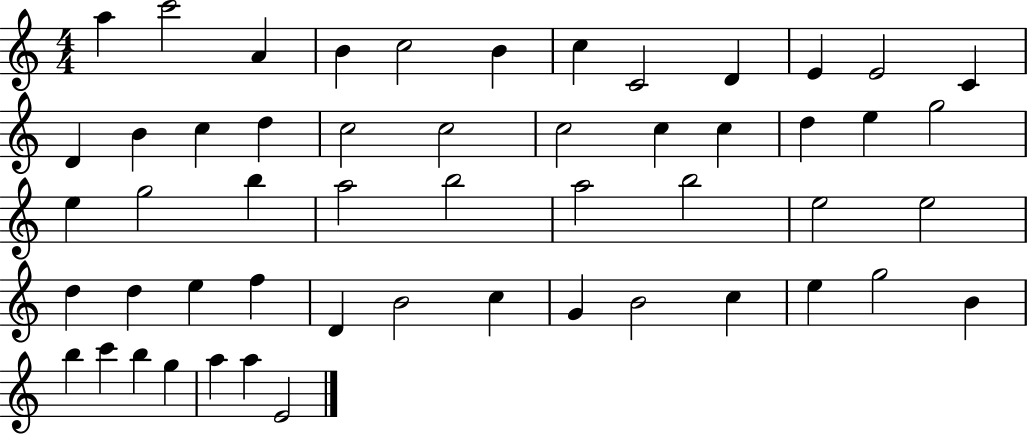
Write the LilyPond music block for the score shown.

{
  \clef treble
  \numericTimeSignature
  \time 4/4
  \key c \major
  a''4 c'''2 a'4 | b'4 c''2 b'4 | c''4 c'2 d'4 | e'4 e'2 c'4 | \break d'4 b'4 c''4 d''4 | c''2 c''2 | c''2 c''4 c''4 | d''4 e''4 g''2 | \break e''4 g''2 b''4 | a''2 b''2 | a''2 b''2 | e''2 e''2 | \break d''4 d''4 e''4 f''4 | d'4 b'2 c''4 | g'4 b'2 c''4 | e''4 g''2 b'4 | \break b''4 c'''4 b''4 g''4 | a''4 a''4 e'2 | \bar "|."
}